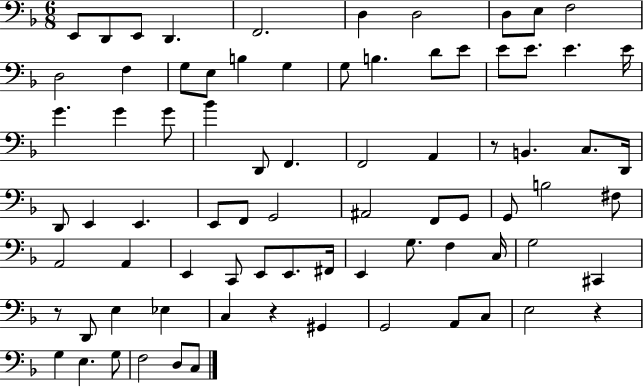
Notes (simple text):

E2/e D2/e E2/e D2/q. F2/h. D3/q D3/h D3/e E3/e F3/h D3/h F3/q G3/e E3/e B3/q G3/q G3/e B3/q. D4/e E4/e E4/e E4/e. E4/q. E4/s G4/q. G4/q G4/e Bb4/q D2/e F2/q. F2/h A2/q R/e B2/q. C3/e. D2/s D2/e E2/q E2/q. E2/e F2/e G2/h A#2/h F2/e G2/e G2/e B3/h F#3/e A2/h A2/q E2/q C2/e E2/e E2/e. F#2/s E2/q G3/e. F3/q C3/s G3/h C#2/q R/e D2/e E3/q Eb3/q C3/q R/q G#2/q G2/h A2/e C3/e E3/h R/q G3/q E3/q. G3/e F3/h D3/e C3/e